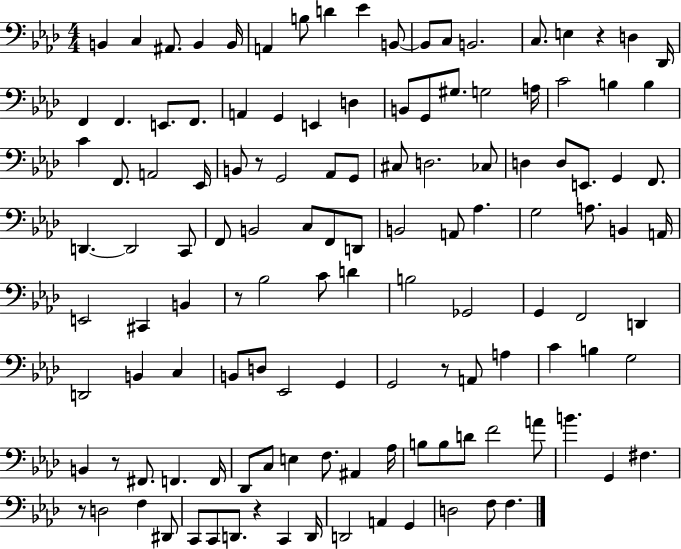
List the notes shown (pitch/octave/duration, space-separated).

B2/q C3/q A#2/e. B2/q B2/s A2/q B3/e D4/q Eb4/q B2/e B2/e C3/e B2/h. C3/e. E3/q R/q D3/q Db2/s F2/q F2/q. E2/e. F2/e. A2/q G2/q E2/q D3/q B2/e G2/e G#3/e. G3/h A3/s C4/h B3/q B3/q C4/q F2/e. A2/h Eb2/s B2/e R/e G2/h Ab2/e G2/e C#3/e D3/h. Cb3/e D3/q D3/e E2/e. G2/q F2/e. D2/q. D2/h C2/e F2/e B2/h C3/e F2/e D2/e B2/h A2/e Ab3/q. G3/h A3/e. B2/q A2/s E2/h C#2/q B2/q R/e Bb3/h C4/e D4/q B3/h Gb2/h G2/q F2/h D2/q D2/h B2/q C3/q B2/e D3/e Eb2/h G2/q G2/h R/e A2/e A3/q C4/q B3/q G3/h B2/q R/e F#2/e. F2/q. F2/s Db2/e C3/e E3/q F3/e. A#2/q Ab3/s B3/e B3/e D4/e F4/h A4/e B4/q. G2/q F#3/q. R/e D3/h F3/q D#2/e C2/e C2/e D2/e. R/q C2/q D2/s D2/h A2/q G2/q D3/h F3/e F3/q.